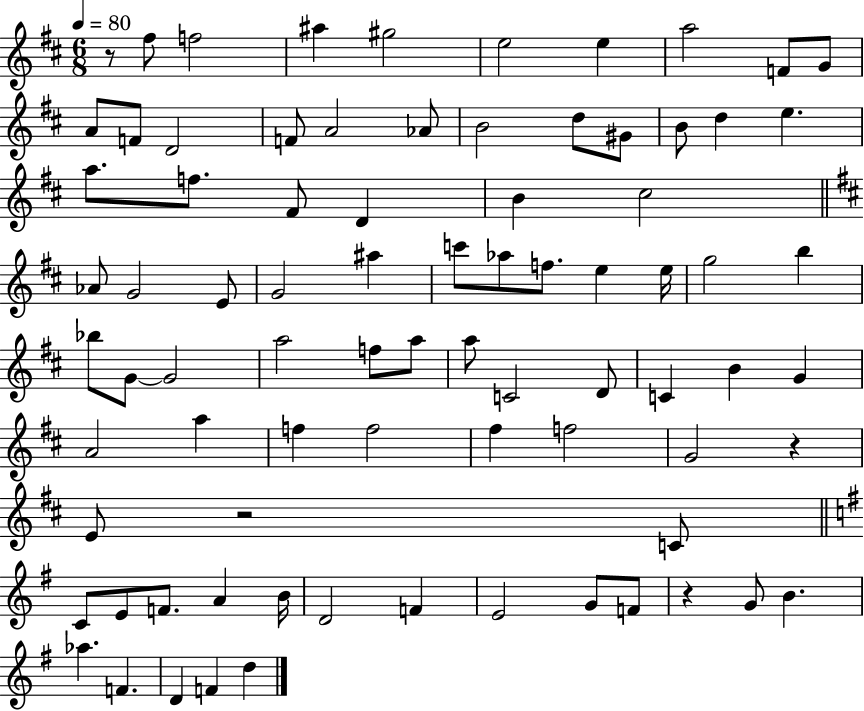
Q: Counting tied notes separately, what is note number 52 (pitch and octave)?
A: A4